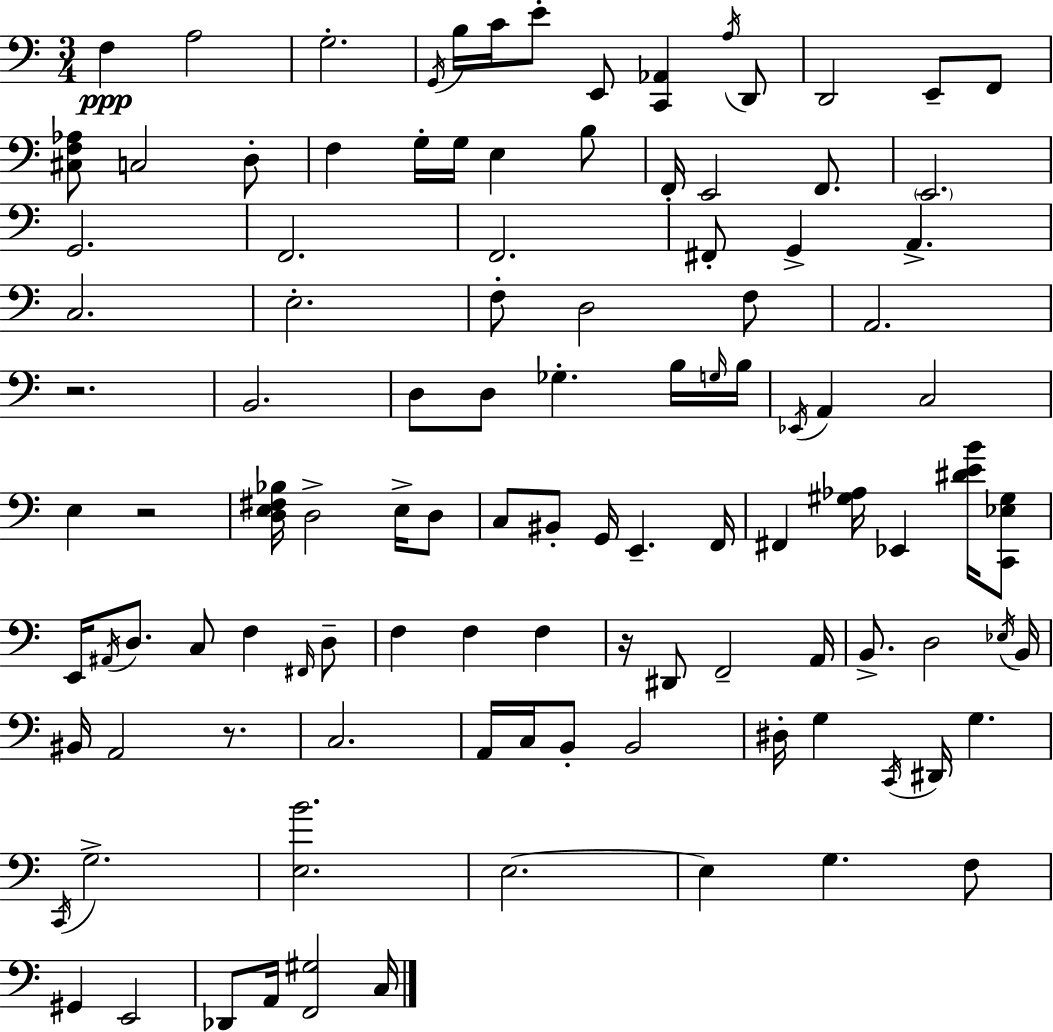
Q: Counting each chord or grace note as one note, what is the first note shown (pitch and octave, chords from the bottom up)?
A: F3